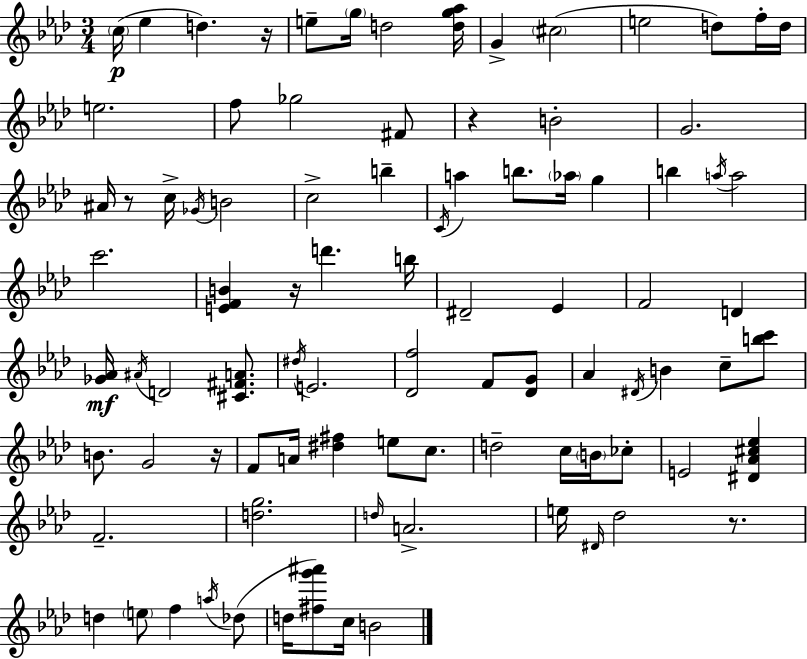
{
  \clef treble
  \numericTimeSignature
  \time 3/4
  \key aes \major
  \parenthesize c''16(\p ees''4 d''4.) r16 | e''8-- \parenthesize g''16 d''2 <d'' g'' aes''>16 | g'4-> \parenthesize cis''2( | e''2 d''8) f''16-. d''16 | \break e''2. | f''8 ges''2 fis'8 | r4 b'2-. | g'2. | \break ais'16 r8 c''16-> \acciaccatura { ges'16 } b'2 | c''2-> b''4-- | \acciaccatura { c'16 } a''4 b''8. \parenthesize aes''16 g''4 | b''4 \acciaccatura { a''16 } a''2 | \break c'''2. | <e' f' b'>4 r16 d'''4. b''16 | dis'2-- ees'4 | f'2 d'4 | \break <ges' aes'>16\mf \acciaccatura { ais'16 } d'2 <cis' fis' a'>8. | \acciaccatura { dis''16 } e'2. | <des' f''>2 f'8 <des' g'>8 | aes'4 \acciaccatura { dis'16 } b'4 c''8-- <b'' c'''>8 | \break b'8. g'2 r16 | f'8 a'16 <dis'' fis''>4 e''8 c''8. | d''2-- c''16 \parenthesize b'16 ces''8-. | e'2 <dis' aes' cis'' ees''>4 | \break f'2.-- | <d'' g''>2. | \grace { d''16 } a'2.-> | e''16 \grace { dis'16 } des''2 r8. | \break d''4 \parenthesize e''8 f''4 \acciaccatura { a''16 }( des''8 | d''16 <fis'' g''' ais'''>8) c''16 b'2 | \bar "|."
}